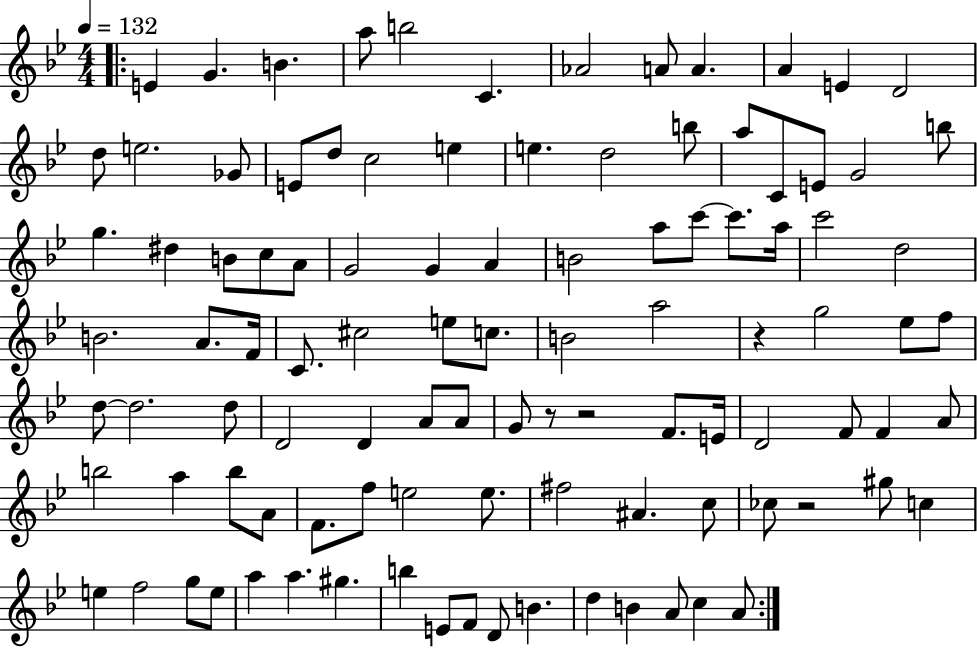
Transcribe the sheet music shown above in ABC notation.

X:1
T:
M:4/4
L:1/8
Q:1/4=132
K:Bb
|: =E2 G3 =B3 | a =b4 C3 | _A4 =A =A3 | A2 =E2 D4 |
d =e6 _G | =E d c4 =e2 | =e3 d4 =b | a C =E G4 =b |
g3 ^d2 =B c A | G4 G2 A2 | =B4 a c'- c'3/2 a/2 | c'4 d4 |
=B6 A3/2 F/2 | C3/2 ^c4 =e =c3/2 | =B4 a4 | z2 g4 e f |
d- d6 d | D4 D2 A A | G z z4 F3/2 =E/2 | D4 F F2 A |
=b4 a2 =b A | F3/2 f =e4 =e3/2 | ^f4 ^A3 c | _c z4 ^g =c2 |
=e2 f4 g =e | a2 a3 ^g3 | =b2 =E F D =B3 | d2 =B2 A c2 A :|